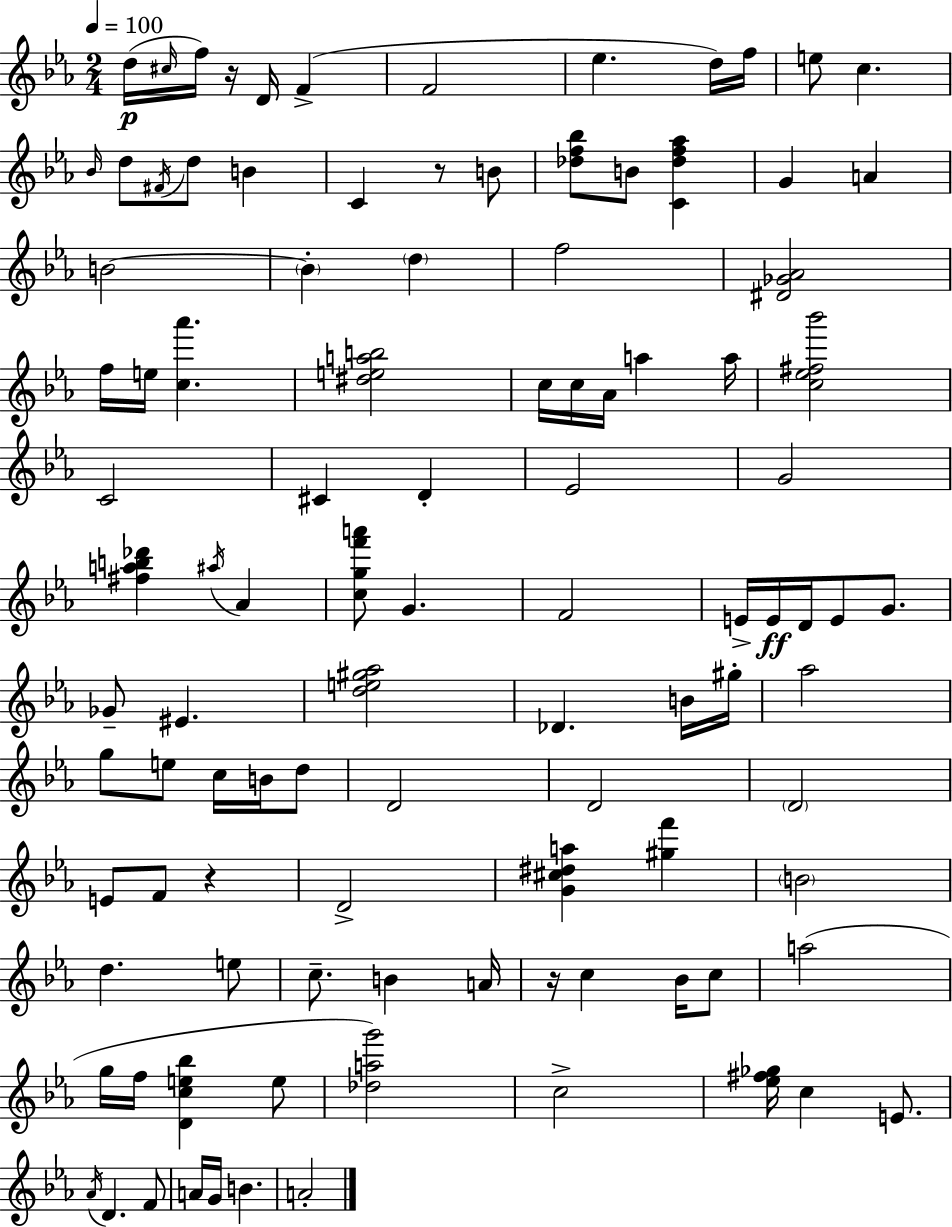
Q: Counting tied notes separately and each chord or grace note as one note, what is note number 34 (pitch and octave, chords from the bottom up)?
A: C5